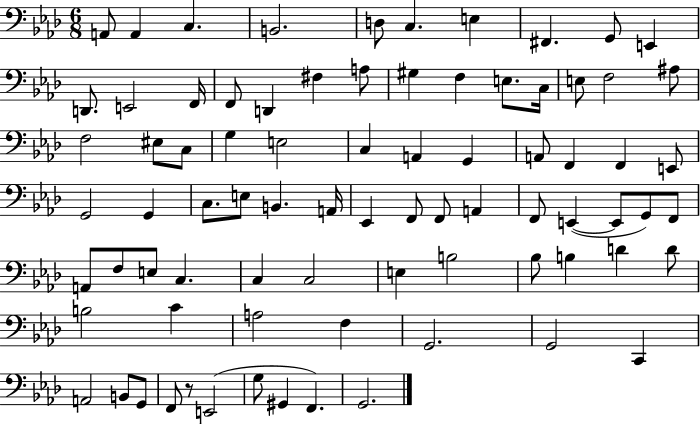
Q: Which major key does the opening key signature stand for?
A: Ab major